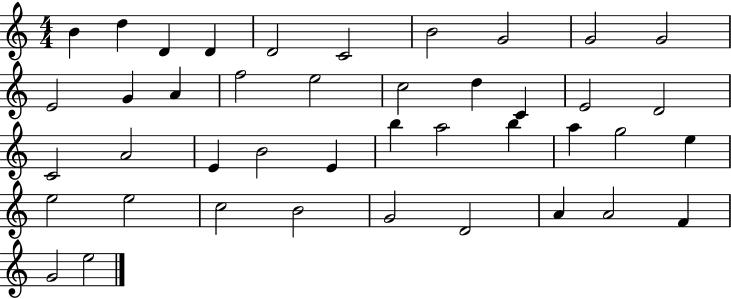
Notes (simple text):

B4/q D5/q D4/q D4/q D4/h C4/h B4/h G4/h G4/h G4/h E4/h G4/q A4/q F5/h E5/h C5/h D5/q C4/q E4/h D4/h C4/h A4/h E4/q B4/h E4/q B5/q A5/h B5/q A5/q G5/h E5/q E5/h E5/h C5/h B4/h G4/h D4/h A4/q A4/h F4/q G4/h E5/h